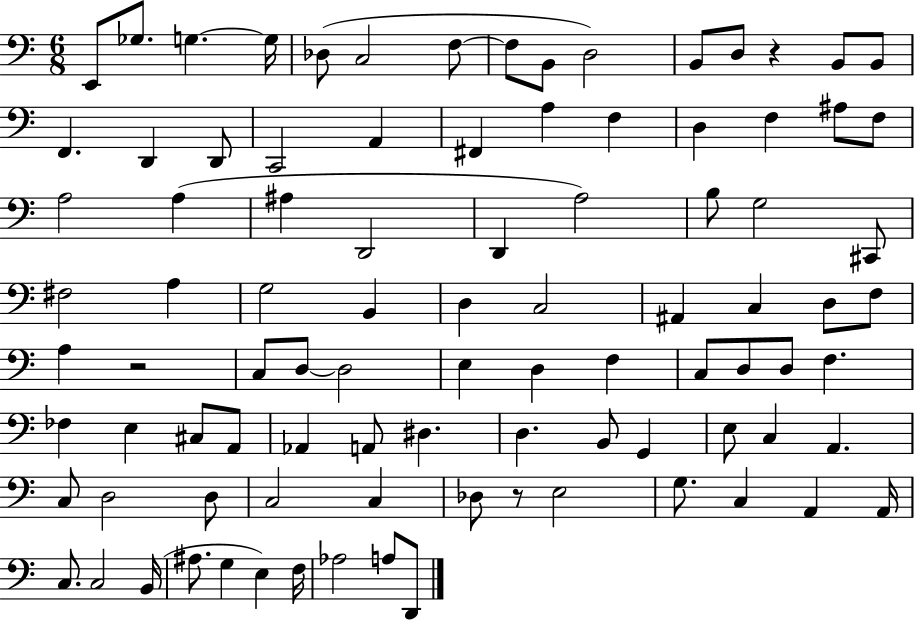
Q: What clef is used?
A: bass